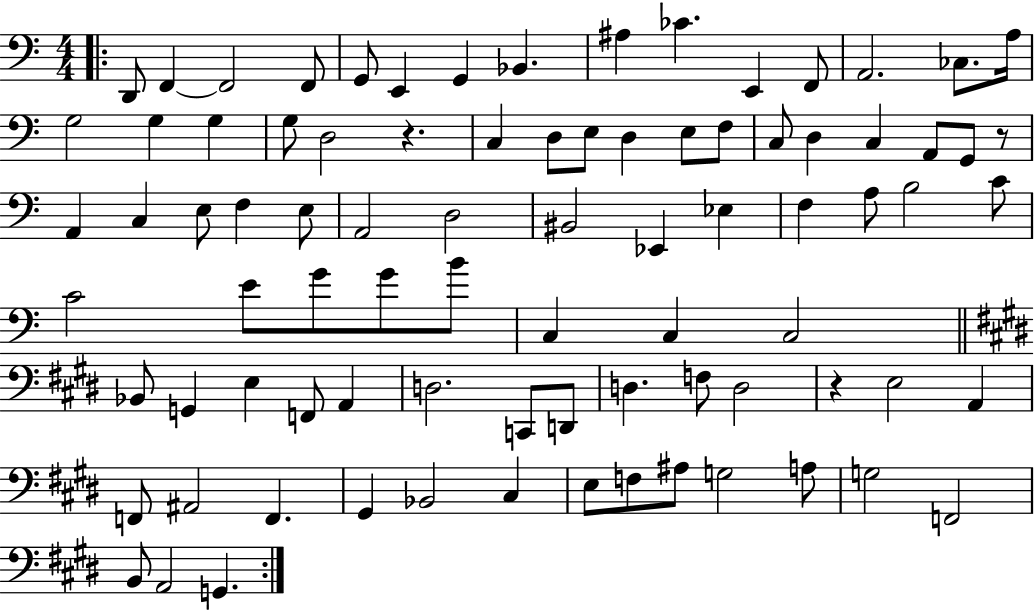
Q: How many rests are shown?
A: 3